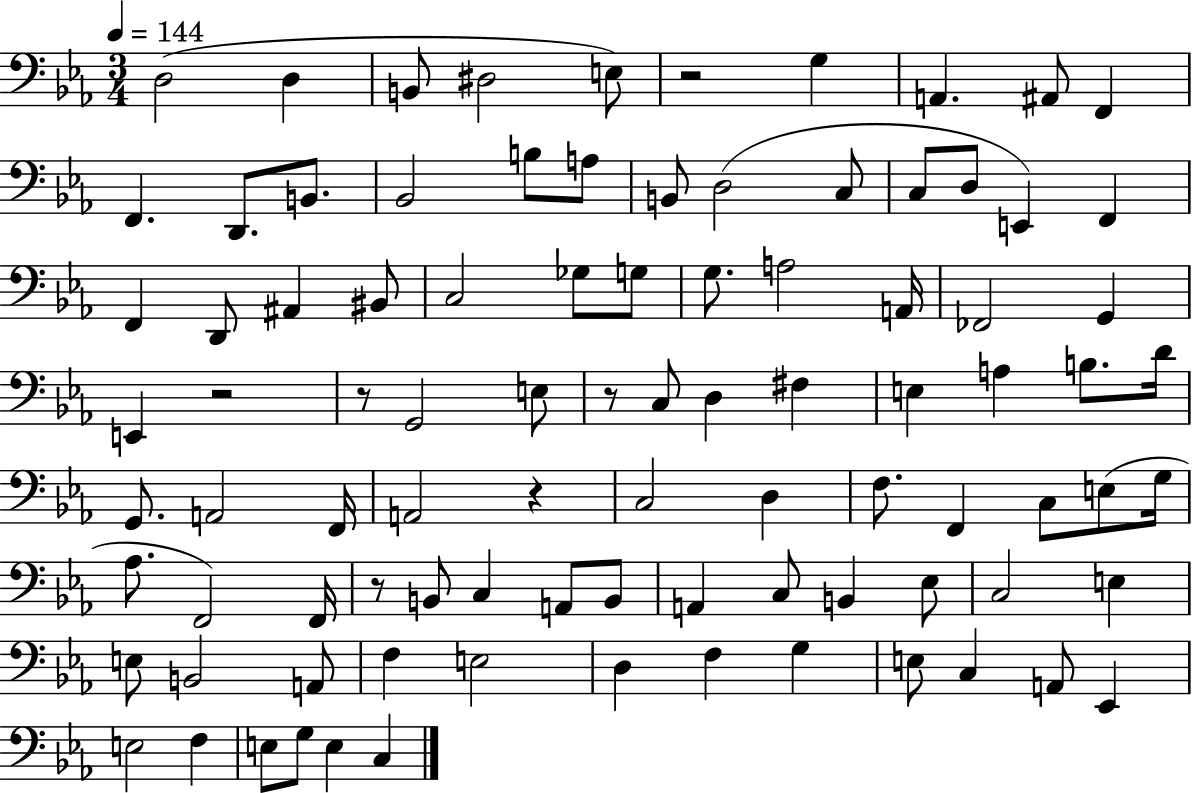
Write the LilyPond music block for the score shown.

{
  \clef bass
  \numericTimeSignature
  \time 3/4
  \key ees \major
  \tempo 4 = 144
  d2( d4 | b,8 dis2 e8) | r2 g4 | a,4. ais,8 f,4 | \break f,4. d,8. b,8. | bes,2 b8 a8 | b,8 d2( c8 | c8 d8 e,4) f,4 | \break f,4 d,8 ais,4 bis,8 | c2 ges8 g8 | g8. a2 a,16 | fes,2 g,4 | \break e,4 r2 | r8 g,2 e8 | r8 c8 d4 fis4 | e4 a4 b8. d'16 | \break g,8. a,2 f,16 | a,2 r4 | c2 d4 | f8. f,4 c8 e8( g16 | \break aes8. f,2) f,16 | r8 b,8 c4 a,8 b,8 | a,4 c8 b,4 ees8 | c2 e4 | \break e8 b,2 a,8 | f4 e2 | d4 f4 g4 | e8 c4 a,8 ees,4 | \break e2 f4 | e8 g8 e4 c4 | \bar "|."
}